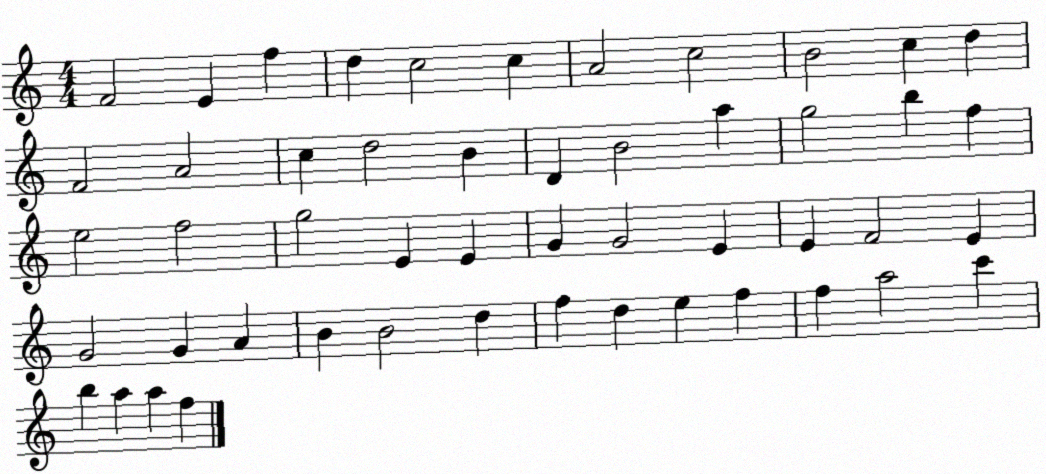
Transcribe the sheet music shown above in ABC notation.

X:1
T:
M:4/4
L:1/8
K:C
F4 E2 f2 | d2 c4 c2 | A4 c4 | B4 c2 d2 |
F4 A4 | c2 d4 B2 | D2 B4 a2 | g4 b2 f2 |
e4 f4 | g4 E2 E2 | G2 G4 E2 | E2 F4 E2 |
G4 G2 A2 | B2 B4 d2 | f2 d2 e2 f2 | f2 a4 c'2 |
b2 a2 a2 f2 |]